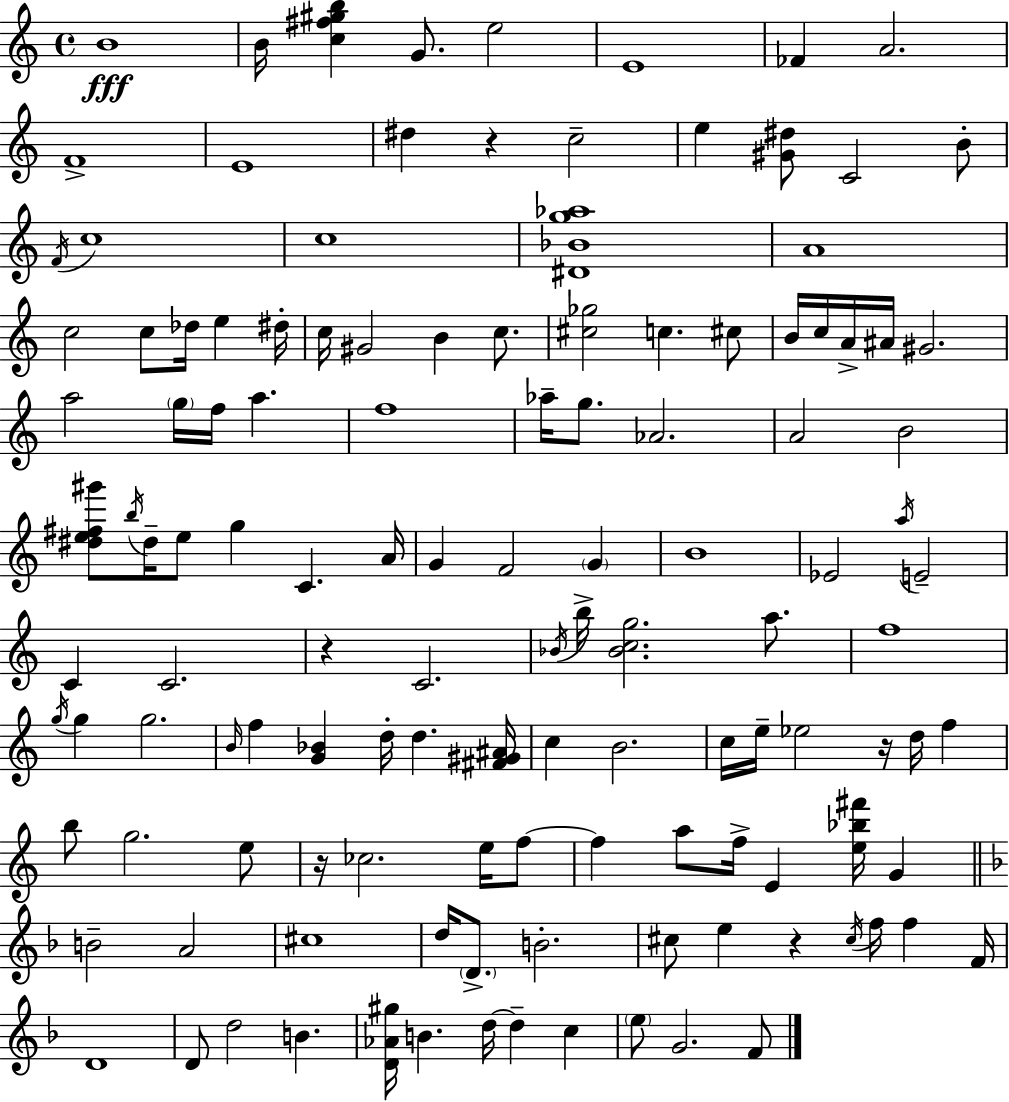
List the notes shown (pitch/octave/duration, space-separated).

B4/w B4/s [C5,F#5,G#5,B5]/q G4/e. E5/h E4/w Fb4/q A4/h. F4/w E4/w D#5/q R/q C5/h E5/q [G#4,D#5]/e C4/h B4/e {F4/s} C5/w C5/w [D#4,Bb4,G5,Ab5]/w A4/w C5/h C5/e Db5/s E5/q D#5/s C5/s G#4/h B4/q C5/e. [C#5,Gb5]/h C5/q. C#5/e B4/s C5/s A4/s A#4/s G#4/h. A5/h G5/s F5/s A5/q. F5/w Ab5/s G5/e. Ab4/h. A4/h B4/h [D#5,E5,F#5,G#6]/e {B5/s} D#5/s E5/e G5/q C4/q. A4/s G4/q F4/h G4/q B4/w Eb4/h {A5/s} E4/h C4/q C4/h. R/q C4/h. {Bb4/s} B5/s [Bb4,C5,G5]/h. A5/e. F5/w {G5/s} G5/q G5/h. {B4/s} F5/q [G4,Bb4]/q D5/s D5/q. [F#4,G#4,A#4]/s C5/q B4/h. C5/s E5/s Eb5/h R/s D5/s F5/q B5/e G5/h. E5/e R/s Cb5/h. E5/s F5/e F5/q A5/e F5/s E4/q [E5,Bb5,F#6]/s G4/q B4/h A4/h C#5/w D5/s D4/e. B4/h. C#5/e E5/q R/q {C#5/s} F5/s F5/q F4/s D4/w D4/e D5/h B4/q. [D4,Ab4,G#5]/s B4/q. D5/s D5/q C5/q E5/e G4/h. F4/e